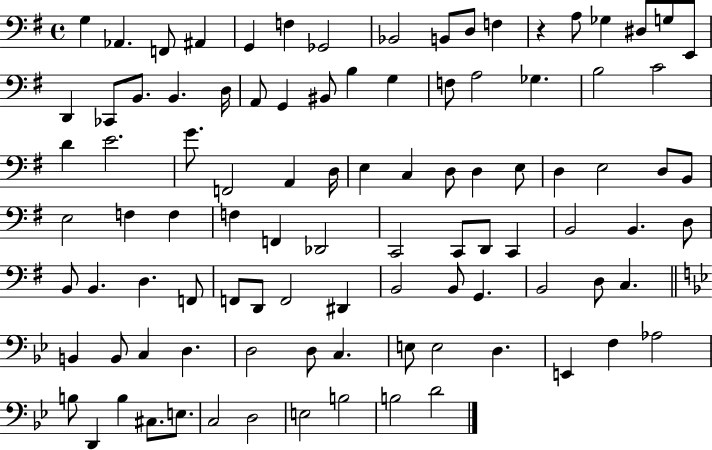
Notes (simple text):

G3/q Ab2/q. F2/e A#2/q G2/q F3/q Gb2/h Bb2/h B2/e D3/e F3/q R/q A3/e Gb3/q D#3/e G3/e E2/e D2/q Cb2/e B2/e. B2/q. D3/s A2/e G2/q B#2/e B3/q G3/q F3/e A3/h Gb3/q. B3/h C4/h D4/q E4/h. G4/e. F2/h A2/q D3/s E3/q C3/q D3/e D3/q E3/e D3/q E3/h D3/e B2/e E3/h F3/q F3/q F3/q F2/q Db2/h C2/h C2/e D2/e C2/q B2/h B2/q. D3/e B2/e B2/q. D3/q. F2/e F2/e D2/e F2/h D#2/q B2/h B2/e G2/q. B2/h D3/e C3/q. B2/q B2/e C3/q D3/q. D3/h D3/e C3/q. E3/e E3/h D3/q. E2/q F3/q Ab3/h B3/e D2/q B3/q C#3/e. E3/e. C3/h D3/h E3/h B3/h B3/h D4/h